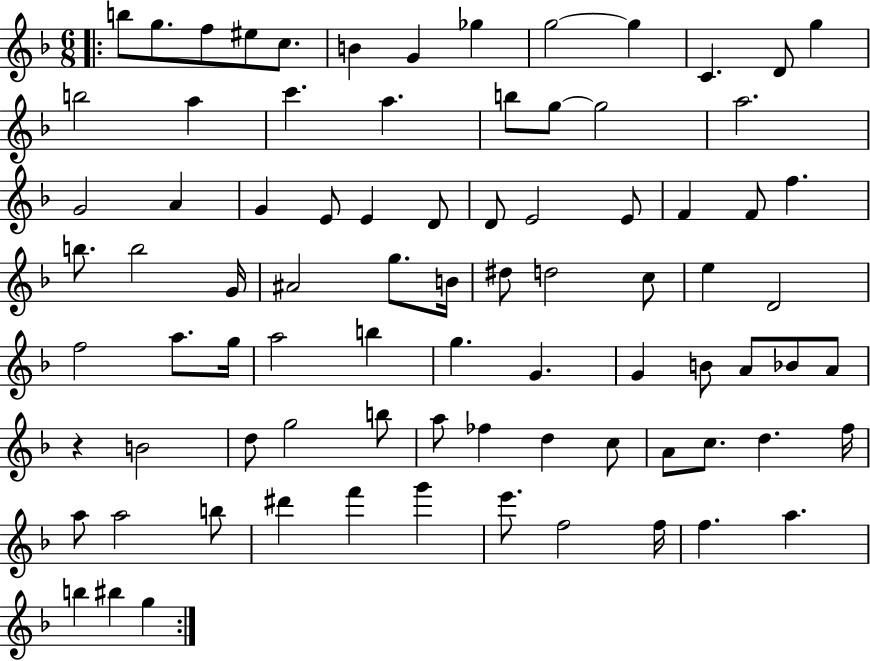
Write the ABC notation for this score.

X:1
T:
M:6/8
L:1/8
K:F
|: =b g3/2 f ^e c3/2 | =B2 G2 _g2 | g4- g2 | C3 D g2 |
=b4 a2 | c'3 a3 | =b g- g4 | a6 |
G4 A2 | G2 E E2 D | D E4 E | F2 F f3 |
=b3/2 =b4 G/2 | ^A4 g3/2 =B/2 | ^d =d4 c | e2 D4 |
f4 a3/2 g/2 | a4 =b2 | g3 G3 | G2 =B A _B A |
z2 =B4 | d g4 =b | a _f2 d2 c | A c3/2 d3 f/2 |
a a4 =b | ^d'2 f'2 g'2 | e'3/2 f4 f/2 | f3 a3 |
=b2 ^b2 g2 :|